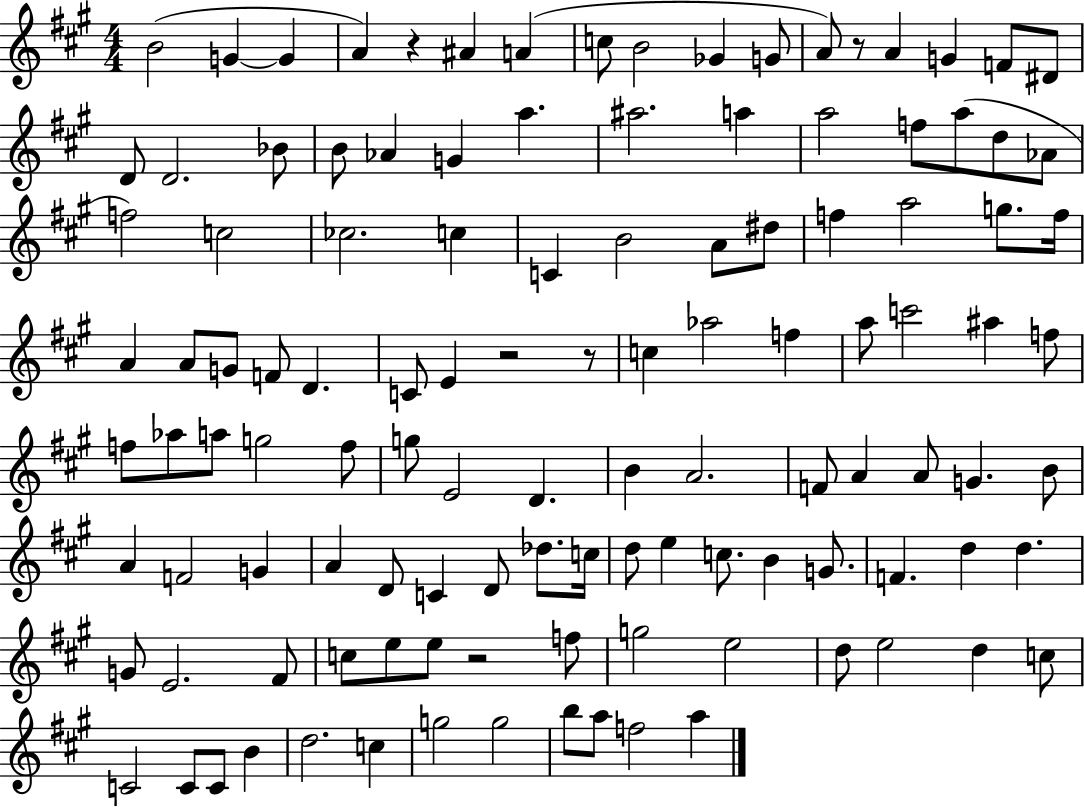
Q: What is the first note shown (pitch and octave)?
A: B4